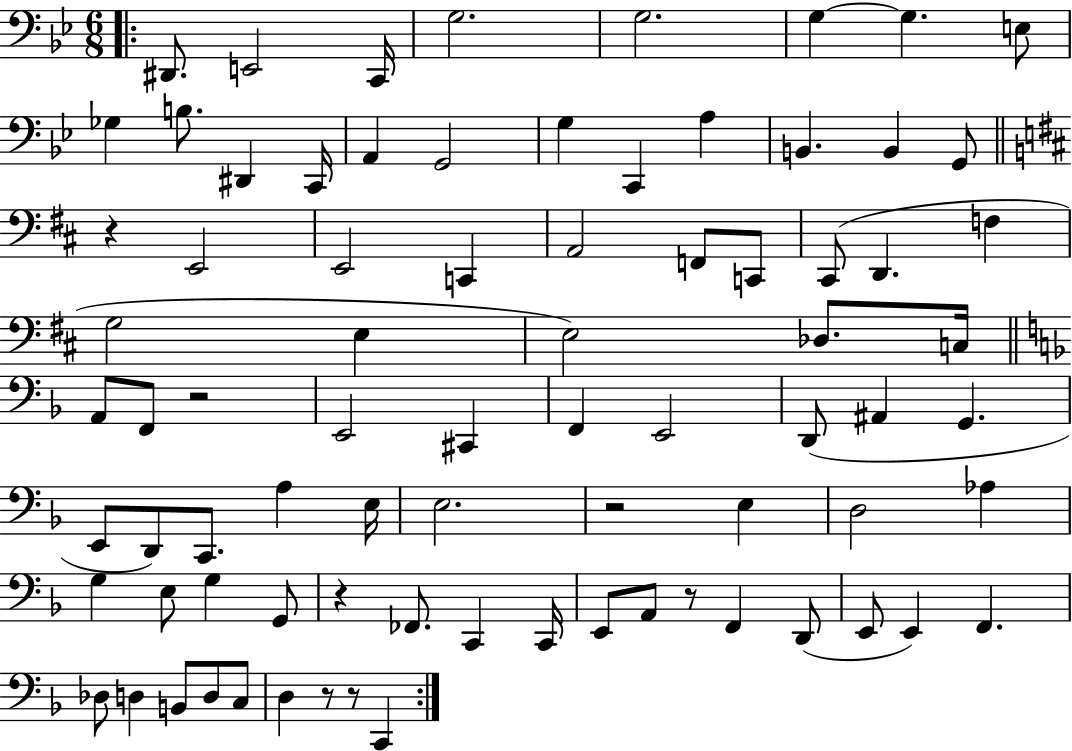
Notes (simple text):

D#2/e. E2/h C2/s G3/h. G3/h. G3/q G3/q. E3/e Gb3/q B3/e. D#2/q C2/s A2/q G2/h G3/q C2/q A3/q B2/q. B2/q G2/e R/q E2/h E2/h C2/q A2/h F2/e C2/e C#2/e D2/q. F3/q G3/h E3/q E3/h Db3/e. C3/s A2/e F2/e R/h E2/h C#2/q F2/q E2/h D2/e A#2/q G2/q. E2/e D2/e C2/e. A3/q E3/s E3/h. R/h E3/q D3/h Ab3/q G3/q E3/e G3/q G2/e R/q Fb2/e. C2/q C2/s E2/e A2/e R/e F2/q D2/e E2/e E2/q F2/q. Db3/e D3/q B2/e D3/e C3/e D3/q R/e R/e C2/q